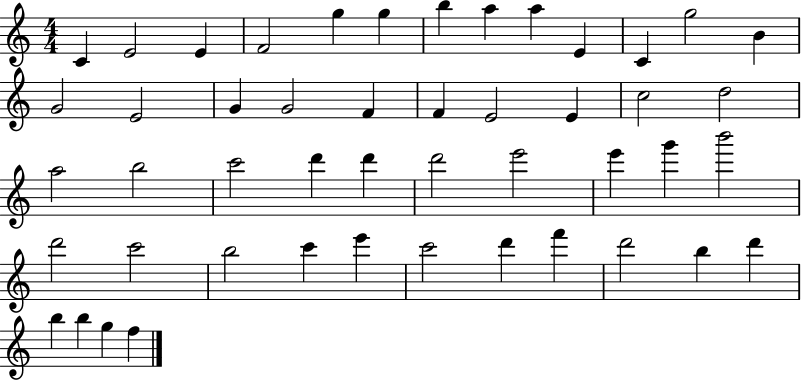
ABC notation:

X:1
T:
M:4/4
L:1/8
K:C
C2 E4 E2 | F4 g2 g2 | b2 a2 a2 E2 | C2 g4 B2 |
G4 E4 | G2 G4 F2 | F2 E4 E2 | c4 d4 |
a4 b4 | c'4 d'2 d'2 | d'4 e'4 | e'2 g'2 b'4 |
d'4 c'4 | b4 c'2 e'2 | c'4 d'2 f'2 | d'4 b2 d'2 |
b2 b2 g2 f2 |]